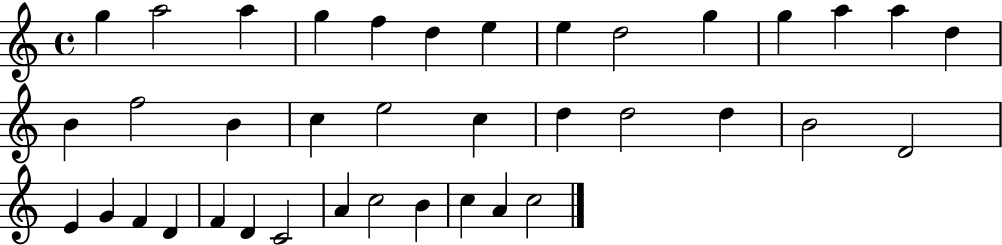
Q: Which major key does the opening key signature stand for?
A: C major